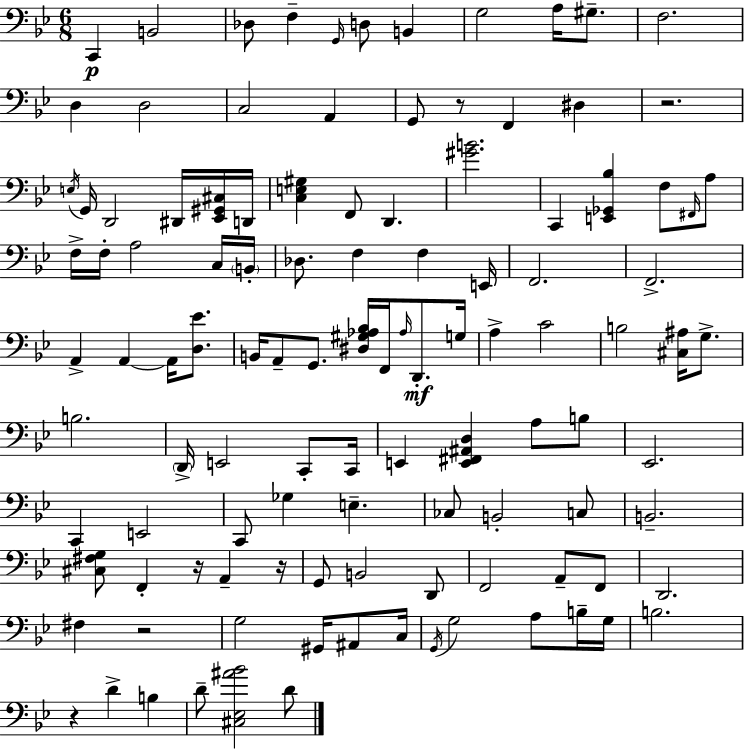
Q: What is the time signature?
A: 6/8